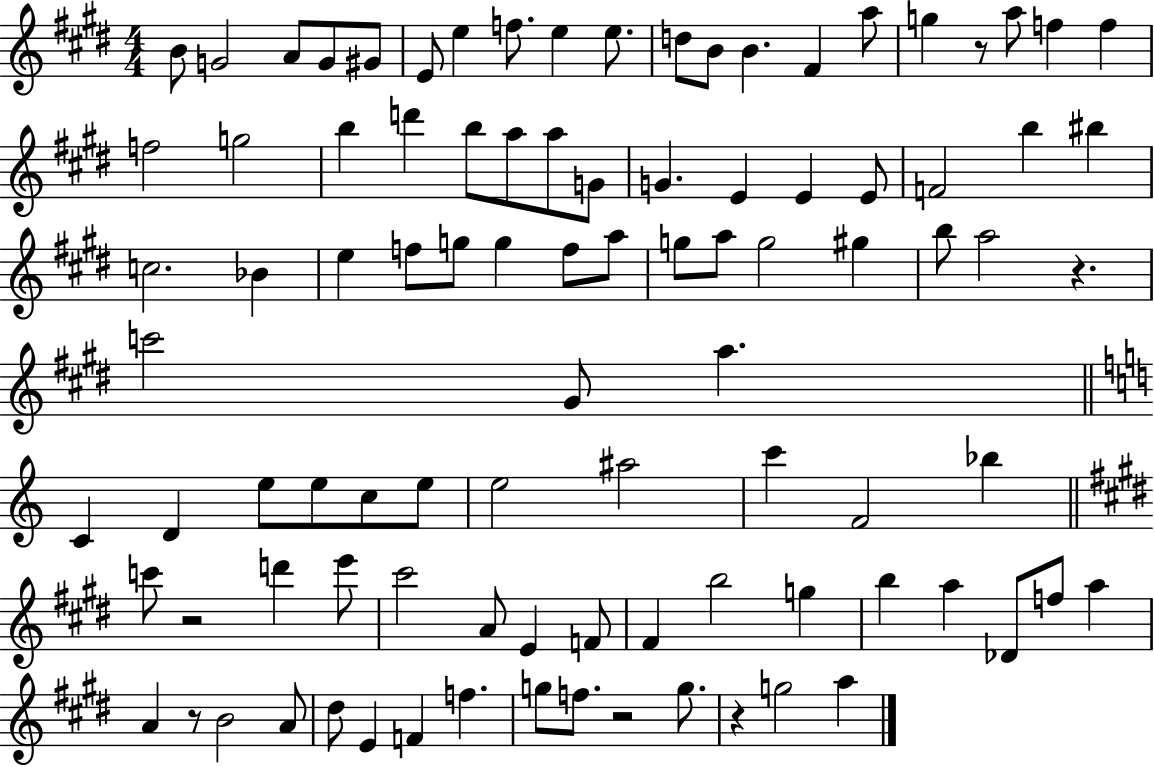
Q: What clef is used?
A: treble